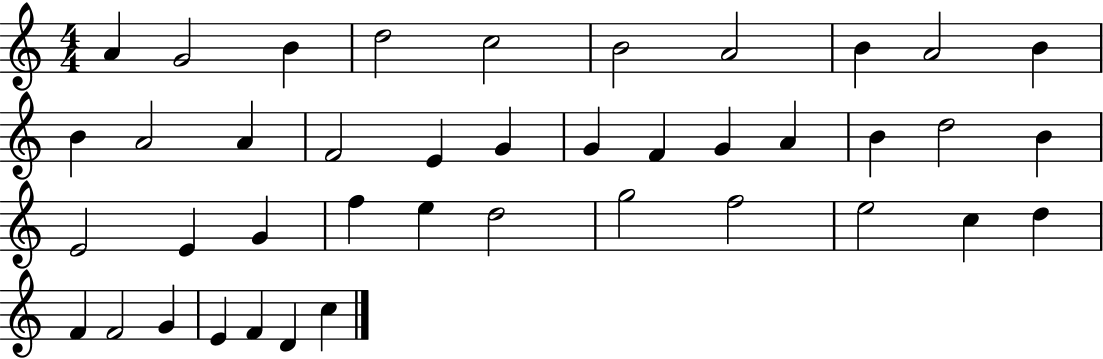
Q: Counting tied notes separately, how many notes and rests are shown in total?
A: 41